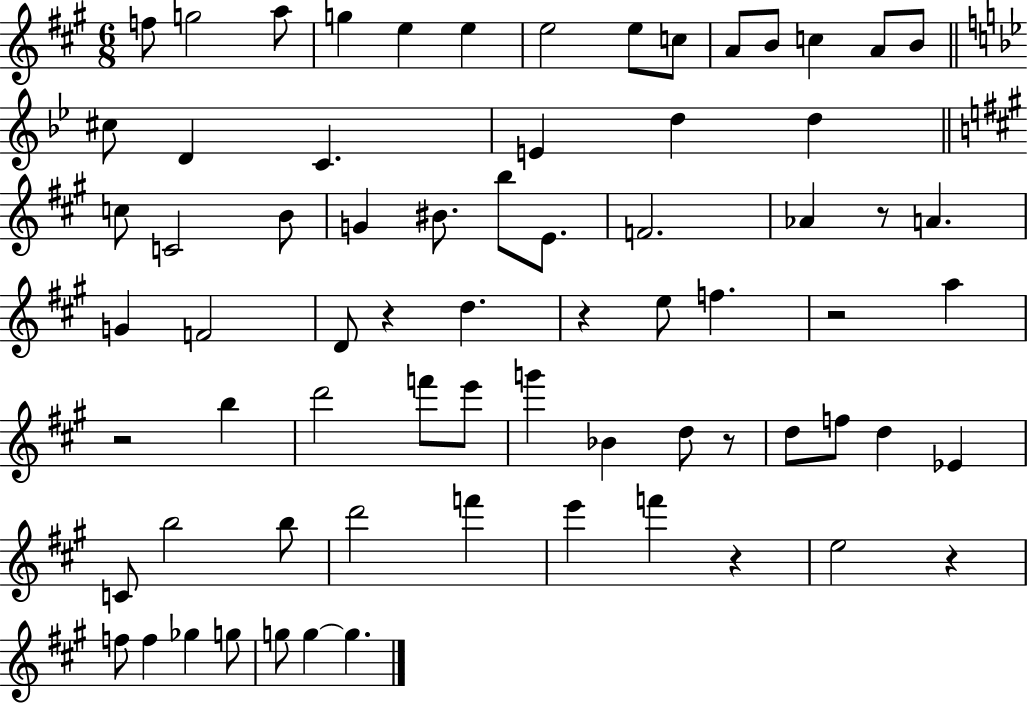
F5/e G5/h A5/e G5/q E5/q E5/q E5/h E5/e C5/e A4/e B4/e C5/q A4/e B4/e C#5/e D4/q C4/q. E4/q D5/q D5/q C5/e C4/h B4/e G4/q B#4/e. B5/e E4/e. F4/h. Ab4/q R/e A4/q. G4/q F4/h D4/e R/q D5/q. R/q E5/e F5/q. R/h A5/q R/h B5/q D6/h F6/e E6/e G6/q Bb4/q D5/e R/e D5/e F5/e D5/q Eb4/q C4/e B5/h B5/e D6/h F6/q E6/q F6/q R/q E5/h R/q F5/e F5/q Gb5/q G5/e G5/e G5/q G5/q.